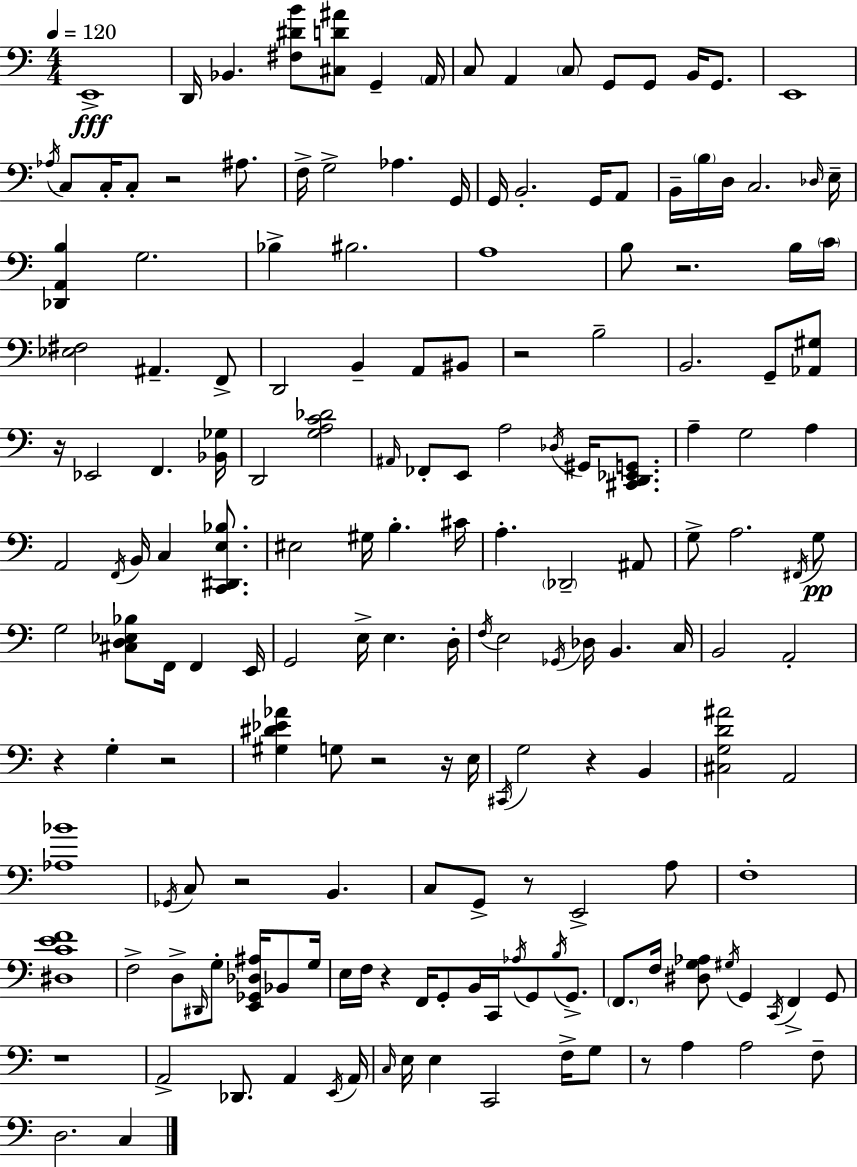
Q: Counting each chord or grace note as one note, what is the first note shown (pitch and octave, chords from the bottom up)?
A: E2